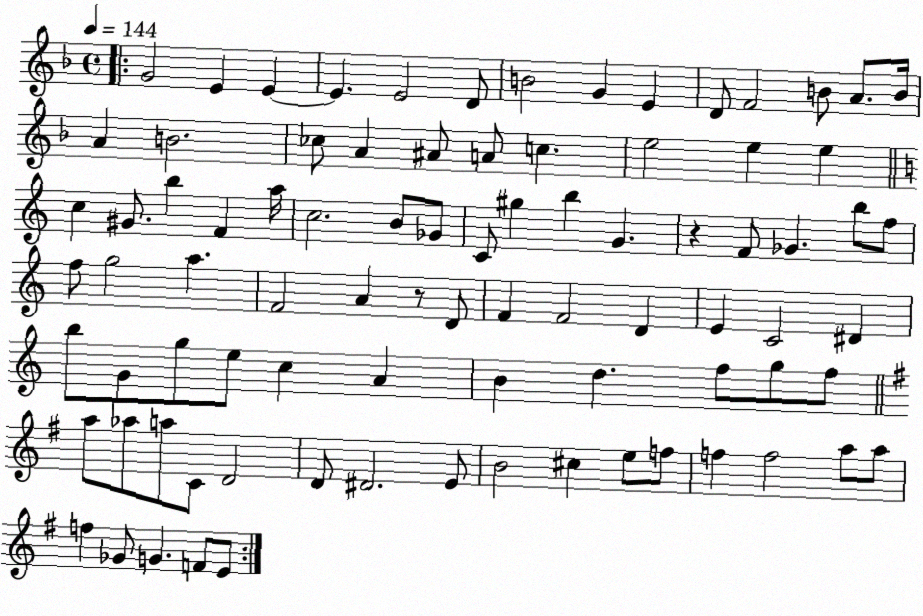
X:1
T:
M:C
L:1/8
Q:1/4=144
K:F
|: G4 E2 E2- | E3 E4 D | =B4 G2 E2 | D F4 =B A3/2 =B/2 |
A2 =B6 | _c A2 ^A =A =c3 | e4 e2 e2 ||
K:Am
c2 ^G3/2 b2 F2 a/2 | c6 B _G | C ^g2 b2 =G3 | z2 F _G3 b f |
f g4 a3 | F4 A2 z D | F2 F4 D2 | E2 C4 ^D2 |
b G g e c2 A2 | B2 d3 f g f ||
K:Em
a _a =a C D4 | D ^D6 E | B4 ^c2 e =f | =f2 =f4 a a |
=f2 _G =G3 =F E :|